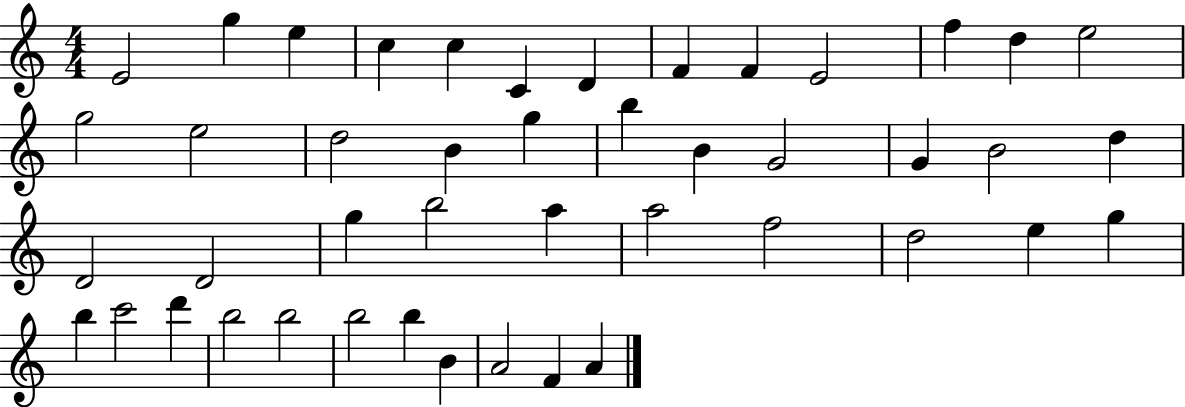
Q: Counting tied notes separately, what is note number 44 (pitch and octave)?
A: F4